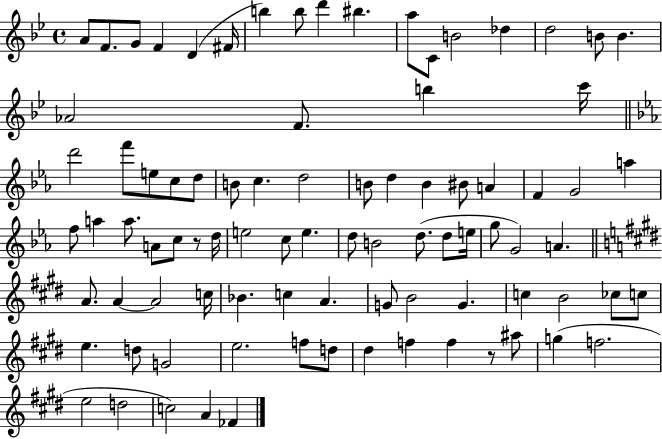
A4/e F4/e. G4/e F4/q D4/q F#4/s B5/q B5/e D6/q B#5/q. A5/e C4/e B4/h Db5/q D5/h B4/e B4/q. Ab4/h F4/e. B5/q C6/s D6/h F6/e E5/e C5/e D5/e B4/e C5/q. D5/h B4/e D5/q B4/q B#4/e A4/q F4/q G4/h A5/q F5/e A5/q A5/e. A4/e C5/e R/e D5/s E5/h C5/e E5/q. D5/e B4/h D5/e. D5/e E5/s G5/e G4/h A4/q. A4/e. A4/q A4/h C5/s Bb4/q. C5/q A4/q. G4/e B4/h G4/q. C5/q B4/h Cb5/e C5/e E5/q. D5/e G4/h E5/h. F5/e D5/e D#5/q F5/q F5/q R/e A#5/e G5/q F5/h. E5/h D5/h C5/h A4/q Fb4/q